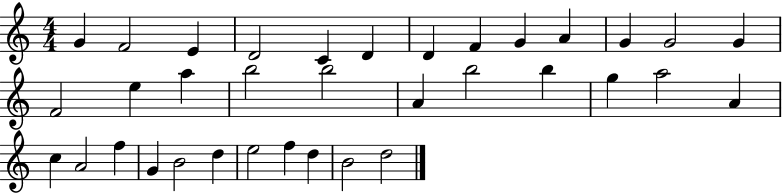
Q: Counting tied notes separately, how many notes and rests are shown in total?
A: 35